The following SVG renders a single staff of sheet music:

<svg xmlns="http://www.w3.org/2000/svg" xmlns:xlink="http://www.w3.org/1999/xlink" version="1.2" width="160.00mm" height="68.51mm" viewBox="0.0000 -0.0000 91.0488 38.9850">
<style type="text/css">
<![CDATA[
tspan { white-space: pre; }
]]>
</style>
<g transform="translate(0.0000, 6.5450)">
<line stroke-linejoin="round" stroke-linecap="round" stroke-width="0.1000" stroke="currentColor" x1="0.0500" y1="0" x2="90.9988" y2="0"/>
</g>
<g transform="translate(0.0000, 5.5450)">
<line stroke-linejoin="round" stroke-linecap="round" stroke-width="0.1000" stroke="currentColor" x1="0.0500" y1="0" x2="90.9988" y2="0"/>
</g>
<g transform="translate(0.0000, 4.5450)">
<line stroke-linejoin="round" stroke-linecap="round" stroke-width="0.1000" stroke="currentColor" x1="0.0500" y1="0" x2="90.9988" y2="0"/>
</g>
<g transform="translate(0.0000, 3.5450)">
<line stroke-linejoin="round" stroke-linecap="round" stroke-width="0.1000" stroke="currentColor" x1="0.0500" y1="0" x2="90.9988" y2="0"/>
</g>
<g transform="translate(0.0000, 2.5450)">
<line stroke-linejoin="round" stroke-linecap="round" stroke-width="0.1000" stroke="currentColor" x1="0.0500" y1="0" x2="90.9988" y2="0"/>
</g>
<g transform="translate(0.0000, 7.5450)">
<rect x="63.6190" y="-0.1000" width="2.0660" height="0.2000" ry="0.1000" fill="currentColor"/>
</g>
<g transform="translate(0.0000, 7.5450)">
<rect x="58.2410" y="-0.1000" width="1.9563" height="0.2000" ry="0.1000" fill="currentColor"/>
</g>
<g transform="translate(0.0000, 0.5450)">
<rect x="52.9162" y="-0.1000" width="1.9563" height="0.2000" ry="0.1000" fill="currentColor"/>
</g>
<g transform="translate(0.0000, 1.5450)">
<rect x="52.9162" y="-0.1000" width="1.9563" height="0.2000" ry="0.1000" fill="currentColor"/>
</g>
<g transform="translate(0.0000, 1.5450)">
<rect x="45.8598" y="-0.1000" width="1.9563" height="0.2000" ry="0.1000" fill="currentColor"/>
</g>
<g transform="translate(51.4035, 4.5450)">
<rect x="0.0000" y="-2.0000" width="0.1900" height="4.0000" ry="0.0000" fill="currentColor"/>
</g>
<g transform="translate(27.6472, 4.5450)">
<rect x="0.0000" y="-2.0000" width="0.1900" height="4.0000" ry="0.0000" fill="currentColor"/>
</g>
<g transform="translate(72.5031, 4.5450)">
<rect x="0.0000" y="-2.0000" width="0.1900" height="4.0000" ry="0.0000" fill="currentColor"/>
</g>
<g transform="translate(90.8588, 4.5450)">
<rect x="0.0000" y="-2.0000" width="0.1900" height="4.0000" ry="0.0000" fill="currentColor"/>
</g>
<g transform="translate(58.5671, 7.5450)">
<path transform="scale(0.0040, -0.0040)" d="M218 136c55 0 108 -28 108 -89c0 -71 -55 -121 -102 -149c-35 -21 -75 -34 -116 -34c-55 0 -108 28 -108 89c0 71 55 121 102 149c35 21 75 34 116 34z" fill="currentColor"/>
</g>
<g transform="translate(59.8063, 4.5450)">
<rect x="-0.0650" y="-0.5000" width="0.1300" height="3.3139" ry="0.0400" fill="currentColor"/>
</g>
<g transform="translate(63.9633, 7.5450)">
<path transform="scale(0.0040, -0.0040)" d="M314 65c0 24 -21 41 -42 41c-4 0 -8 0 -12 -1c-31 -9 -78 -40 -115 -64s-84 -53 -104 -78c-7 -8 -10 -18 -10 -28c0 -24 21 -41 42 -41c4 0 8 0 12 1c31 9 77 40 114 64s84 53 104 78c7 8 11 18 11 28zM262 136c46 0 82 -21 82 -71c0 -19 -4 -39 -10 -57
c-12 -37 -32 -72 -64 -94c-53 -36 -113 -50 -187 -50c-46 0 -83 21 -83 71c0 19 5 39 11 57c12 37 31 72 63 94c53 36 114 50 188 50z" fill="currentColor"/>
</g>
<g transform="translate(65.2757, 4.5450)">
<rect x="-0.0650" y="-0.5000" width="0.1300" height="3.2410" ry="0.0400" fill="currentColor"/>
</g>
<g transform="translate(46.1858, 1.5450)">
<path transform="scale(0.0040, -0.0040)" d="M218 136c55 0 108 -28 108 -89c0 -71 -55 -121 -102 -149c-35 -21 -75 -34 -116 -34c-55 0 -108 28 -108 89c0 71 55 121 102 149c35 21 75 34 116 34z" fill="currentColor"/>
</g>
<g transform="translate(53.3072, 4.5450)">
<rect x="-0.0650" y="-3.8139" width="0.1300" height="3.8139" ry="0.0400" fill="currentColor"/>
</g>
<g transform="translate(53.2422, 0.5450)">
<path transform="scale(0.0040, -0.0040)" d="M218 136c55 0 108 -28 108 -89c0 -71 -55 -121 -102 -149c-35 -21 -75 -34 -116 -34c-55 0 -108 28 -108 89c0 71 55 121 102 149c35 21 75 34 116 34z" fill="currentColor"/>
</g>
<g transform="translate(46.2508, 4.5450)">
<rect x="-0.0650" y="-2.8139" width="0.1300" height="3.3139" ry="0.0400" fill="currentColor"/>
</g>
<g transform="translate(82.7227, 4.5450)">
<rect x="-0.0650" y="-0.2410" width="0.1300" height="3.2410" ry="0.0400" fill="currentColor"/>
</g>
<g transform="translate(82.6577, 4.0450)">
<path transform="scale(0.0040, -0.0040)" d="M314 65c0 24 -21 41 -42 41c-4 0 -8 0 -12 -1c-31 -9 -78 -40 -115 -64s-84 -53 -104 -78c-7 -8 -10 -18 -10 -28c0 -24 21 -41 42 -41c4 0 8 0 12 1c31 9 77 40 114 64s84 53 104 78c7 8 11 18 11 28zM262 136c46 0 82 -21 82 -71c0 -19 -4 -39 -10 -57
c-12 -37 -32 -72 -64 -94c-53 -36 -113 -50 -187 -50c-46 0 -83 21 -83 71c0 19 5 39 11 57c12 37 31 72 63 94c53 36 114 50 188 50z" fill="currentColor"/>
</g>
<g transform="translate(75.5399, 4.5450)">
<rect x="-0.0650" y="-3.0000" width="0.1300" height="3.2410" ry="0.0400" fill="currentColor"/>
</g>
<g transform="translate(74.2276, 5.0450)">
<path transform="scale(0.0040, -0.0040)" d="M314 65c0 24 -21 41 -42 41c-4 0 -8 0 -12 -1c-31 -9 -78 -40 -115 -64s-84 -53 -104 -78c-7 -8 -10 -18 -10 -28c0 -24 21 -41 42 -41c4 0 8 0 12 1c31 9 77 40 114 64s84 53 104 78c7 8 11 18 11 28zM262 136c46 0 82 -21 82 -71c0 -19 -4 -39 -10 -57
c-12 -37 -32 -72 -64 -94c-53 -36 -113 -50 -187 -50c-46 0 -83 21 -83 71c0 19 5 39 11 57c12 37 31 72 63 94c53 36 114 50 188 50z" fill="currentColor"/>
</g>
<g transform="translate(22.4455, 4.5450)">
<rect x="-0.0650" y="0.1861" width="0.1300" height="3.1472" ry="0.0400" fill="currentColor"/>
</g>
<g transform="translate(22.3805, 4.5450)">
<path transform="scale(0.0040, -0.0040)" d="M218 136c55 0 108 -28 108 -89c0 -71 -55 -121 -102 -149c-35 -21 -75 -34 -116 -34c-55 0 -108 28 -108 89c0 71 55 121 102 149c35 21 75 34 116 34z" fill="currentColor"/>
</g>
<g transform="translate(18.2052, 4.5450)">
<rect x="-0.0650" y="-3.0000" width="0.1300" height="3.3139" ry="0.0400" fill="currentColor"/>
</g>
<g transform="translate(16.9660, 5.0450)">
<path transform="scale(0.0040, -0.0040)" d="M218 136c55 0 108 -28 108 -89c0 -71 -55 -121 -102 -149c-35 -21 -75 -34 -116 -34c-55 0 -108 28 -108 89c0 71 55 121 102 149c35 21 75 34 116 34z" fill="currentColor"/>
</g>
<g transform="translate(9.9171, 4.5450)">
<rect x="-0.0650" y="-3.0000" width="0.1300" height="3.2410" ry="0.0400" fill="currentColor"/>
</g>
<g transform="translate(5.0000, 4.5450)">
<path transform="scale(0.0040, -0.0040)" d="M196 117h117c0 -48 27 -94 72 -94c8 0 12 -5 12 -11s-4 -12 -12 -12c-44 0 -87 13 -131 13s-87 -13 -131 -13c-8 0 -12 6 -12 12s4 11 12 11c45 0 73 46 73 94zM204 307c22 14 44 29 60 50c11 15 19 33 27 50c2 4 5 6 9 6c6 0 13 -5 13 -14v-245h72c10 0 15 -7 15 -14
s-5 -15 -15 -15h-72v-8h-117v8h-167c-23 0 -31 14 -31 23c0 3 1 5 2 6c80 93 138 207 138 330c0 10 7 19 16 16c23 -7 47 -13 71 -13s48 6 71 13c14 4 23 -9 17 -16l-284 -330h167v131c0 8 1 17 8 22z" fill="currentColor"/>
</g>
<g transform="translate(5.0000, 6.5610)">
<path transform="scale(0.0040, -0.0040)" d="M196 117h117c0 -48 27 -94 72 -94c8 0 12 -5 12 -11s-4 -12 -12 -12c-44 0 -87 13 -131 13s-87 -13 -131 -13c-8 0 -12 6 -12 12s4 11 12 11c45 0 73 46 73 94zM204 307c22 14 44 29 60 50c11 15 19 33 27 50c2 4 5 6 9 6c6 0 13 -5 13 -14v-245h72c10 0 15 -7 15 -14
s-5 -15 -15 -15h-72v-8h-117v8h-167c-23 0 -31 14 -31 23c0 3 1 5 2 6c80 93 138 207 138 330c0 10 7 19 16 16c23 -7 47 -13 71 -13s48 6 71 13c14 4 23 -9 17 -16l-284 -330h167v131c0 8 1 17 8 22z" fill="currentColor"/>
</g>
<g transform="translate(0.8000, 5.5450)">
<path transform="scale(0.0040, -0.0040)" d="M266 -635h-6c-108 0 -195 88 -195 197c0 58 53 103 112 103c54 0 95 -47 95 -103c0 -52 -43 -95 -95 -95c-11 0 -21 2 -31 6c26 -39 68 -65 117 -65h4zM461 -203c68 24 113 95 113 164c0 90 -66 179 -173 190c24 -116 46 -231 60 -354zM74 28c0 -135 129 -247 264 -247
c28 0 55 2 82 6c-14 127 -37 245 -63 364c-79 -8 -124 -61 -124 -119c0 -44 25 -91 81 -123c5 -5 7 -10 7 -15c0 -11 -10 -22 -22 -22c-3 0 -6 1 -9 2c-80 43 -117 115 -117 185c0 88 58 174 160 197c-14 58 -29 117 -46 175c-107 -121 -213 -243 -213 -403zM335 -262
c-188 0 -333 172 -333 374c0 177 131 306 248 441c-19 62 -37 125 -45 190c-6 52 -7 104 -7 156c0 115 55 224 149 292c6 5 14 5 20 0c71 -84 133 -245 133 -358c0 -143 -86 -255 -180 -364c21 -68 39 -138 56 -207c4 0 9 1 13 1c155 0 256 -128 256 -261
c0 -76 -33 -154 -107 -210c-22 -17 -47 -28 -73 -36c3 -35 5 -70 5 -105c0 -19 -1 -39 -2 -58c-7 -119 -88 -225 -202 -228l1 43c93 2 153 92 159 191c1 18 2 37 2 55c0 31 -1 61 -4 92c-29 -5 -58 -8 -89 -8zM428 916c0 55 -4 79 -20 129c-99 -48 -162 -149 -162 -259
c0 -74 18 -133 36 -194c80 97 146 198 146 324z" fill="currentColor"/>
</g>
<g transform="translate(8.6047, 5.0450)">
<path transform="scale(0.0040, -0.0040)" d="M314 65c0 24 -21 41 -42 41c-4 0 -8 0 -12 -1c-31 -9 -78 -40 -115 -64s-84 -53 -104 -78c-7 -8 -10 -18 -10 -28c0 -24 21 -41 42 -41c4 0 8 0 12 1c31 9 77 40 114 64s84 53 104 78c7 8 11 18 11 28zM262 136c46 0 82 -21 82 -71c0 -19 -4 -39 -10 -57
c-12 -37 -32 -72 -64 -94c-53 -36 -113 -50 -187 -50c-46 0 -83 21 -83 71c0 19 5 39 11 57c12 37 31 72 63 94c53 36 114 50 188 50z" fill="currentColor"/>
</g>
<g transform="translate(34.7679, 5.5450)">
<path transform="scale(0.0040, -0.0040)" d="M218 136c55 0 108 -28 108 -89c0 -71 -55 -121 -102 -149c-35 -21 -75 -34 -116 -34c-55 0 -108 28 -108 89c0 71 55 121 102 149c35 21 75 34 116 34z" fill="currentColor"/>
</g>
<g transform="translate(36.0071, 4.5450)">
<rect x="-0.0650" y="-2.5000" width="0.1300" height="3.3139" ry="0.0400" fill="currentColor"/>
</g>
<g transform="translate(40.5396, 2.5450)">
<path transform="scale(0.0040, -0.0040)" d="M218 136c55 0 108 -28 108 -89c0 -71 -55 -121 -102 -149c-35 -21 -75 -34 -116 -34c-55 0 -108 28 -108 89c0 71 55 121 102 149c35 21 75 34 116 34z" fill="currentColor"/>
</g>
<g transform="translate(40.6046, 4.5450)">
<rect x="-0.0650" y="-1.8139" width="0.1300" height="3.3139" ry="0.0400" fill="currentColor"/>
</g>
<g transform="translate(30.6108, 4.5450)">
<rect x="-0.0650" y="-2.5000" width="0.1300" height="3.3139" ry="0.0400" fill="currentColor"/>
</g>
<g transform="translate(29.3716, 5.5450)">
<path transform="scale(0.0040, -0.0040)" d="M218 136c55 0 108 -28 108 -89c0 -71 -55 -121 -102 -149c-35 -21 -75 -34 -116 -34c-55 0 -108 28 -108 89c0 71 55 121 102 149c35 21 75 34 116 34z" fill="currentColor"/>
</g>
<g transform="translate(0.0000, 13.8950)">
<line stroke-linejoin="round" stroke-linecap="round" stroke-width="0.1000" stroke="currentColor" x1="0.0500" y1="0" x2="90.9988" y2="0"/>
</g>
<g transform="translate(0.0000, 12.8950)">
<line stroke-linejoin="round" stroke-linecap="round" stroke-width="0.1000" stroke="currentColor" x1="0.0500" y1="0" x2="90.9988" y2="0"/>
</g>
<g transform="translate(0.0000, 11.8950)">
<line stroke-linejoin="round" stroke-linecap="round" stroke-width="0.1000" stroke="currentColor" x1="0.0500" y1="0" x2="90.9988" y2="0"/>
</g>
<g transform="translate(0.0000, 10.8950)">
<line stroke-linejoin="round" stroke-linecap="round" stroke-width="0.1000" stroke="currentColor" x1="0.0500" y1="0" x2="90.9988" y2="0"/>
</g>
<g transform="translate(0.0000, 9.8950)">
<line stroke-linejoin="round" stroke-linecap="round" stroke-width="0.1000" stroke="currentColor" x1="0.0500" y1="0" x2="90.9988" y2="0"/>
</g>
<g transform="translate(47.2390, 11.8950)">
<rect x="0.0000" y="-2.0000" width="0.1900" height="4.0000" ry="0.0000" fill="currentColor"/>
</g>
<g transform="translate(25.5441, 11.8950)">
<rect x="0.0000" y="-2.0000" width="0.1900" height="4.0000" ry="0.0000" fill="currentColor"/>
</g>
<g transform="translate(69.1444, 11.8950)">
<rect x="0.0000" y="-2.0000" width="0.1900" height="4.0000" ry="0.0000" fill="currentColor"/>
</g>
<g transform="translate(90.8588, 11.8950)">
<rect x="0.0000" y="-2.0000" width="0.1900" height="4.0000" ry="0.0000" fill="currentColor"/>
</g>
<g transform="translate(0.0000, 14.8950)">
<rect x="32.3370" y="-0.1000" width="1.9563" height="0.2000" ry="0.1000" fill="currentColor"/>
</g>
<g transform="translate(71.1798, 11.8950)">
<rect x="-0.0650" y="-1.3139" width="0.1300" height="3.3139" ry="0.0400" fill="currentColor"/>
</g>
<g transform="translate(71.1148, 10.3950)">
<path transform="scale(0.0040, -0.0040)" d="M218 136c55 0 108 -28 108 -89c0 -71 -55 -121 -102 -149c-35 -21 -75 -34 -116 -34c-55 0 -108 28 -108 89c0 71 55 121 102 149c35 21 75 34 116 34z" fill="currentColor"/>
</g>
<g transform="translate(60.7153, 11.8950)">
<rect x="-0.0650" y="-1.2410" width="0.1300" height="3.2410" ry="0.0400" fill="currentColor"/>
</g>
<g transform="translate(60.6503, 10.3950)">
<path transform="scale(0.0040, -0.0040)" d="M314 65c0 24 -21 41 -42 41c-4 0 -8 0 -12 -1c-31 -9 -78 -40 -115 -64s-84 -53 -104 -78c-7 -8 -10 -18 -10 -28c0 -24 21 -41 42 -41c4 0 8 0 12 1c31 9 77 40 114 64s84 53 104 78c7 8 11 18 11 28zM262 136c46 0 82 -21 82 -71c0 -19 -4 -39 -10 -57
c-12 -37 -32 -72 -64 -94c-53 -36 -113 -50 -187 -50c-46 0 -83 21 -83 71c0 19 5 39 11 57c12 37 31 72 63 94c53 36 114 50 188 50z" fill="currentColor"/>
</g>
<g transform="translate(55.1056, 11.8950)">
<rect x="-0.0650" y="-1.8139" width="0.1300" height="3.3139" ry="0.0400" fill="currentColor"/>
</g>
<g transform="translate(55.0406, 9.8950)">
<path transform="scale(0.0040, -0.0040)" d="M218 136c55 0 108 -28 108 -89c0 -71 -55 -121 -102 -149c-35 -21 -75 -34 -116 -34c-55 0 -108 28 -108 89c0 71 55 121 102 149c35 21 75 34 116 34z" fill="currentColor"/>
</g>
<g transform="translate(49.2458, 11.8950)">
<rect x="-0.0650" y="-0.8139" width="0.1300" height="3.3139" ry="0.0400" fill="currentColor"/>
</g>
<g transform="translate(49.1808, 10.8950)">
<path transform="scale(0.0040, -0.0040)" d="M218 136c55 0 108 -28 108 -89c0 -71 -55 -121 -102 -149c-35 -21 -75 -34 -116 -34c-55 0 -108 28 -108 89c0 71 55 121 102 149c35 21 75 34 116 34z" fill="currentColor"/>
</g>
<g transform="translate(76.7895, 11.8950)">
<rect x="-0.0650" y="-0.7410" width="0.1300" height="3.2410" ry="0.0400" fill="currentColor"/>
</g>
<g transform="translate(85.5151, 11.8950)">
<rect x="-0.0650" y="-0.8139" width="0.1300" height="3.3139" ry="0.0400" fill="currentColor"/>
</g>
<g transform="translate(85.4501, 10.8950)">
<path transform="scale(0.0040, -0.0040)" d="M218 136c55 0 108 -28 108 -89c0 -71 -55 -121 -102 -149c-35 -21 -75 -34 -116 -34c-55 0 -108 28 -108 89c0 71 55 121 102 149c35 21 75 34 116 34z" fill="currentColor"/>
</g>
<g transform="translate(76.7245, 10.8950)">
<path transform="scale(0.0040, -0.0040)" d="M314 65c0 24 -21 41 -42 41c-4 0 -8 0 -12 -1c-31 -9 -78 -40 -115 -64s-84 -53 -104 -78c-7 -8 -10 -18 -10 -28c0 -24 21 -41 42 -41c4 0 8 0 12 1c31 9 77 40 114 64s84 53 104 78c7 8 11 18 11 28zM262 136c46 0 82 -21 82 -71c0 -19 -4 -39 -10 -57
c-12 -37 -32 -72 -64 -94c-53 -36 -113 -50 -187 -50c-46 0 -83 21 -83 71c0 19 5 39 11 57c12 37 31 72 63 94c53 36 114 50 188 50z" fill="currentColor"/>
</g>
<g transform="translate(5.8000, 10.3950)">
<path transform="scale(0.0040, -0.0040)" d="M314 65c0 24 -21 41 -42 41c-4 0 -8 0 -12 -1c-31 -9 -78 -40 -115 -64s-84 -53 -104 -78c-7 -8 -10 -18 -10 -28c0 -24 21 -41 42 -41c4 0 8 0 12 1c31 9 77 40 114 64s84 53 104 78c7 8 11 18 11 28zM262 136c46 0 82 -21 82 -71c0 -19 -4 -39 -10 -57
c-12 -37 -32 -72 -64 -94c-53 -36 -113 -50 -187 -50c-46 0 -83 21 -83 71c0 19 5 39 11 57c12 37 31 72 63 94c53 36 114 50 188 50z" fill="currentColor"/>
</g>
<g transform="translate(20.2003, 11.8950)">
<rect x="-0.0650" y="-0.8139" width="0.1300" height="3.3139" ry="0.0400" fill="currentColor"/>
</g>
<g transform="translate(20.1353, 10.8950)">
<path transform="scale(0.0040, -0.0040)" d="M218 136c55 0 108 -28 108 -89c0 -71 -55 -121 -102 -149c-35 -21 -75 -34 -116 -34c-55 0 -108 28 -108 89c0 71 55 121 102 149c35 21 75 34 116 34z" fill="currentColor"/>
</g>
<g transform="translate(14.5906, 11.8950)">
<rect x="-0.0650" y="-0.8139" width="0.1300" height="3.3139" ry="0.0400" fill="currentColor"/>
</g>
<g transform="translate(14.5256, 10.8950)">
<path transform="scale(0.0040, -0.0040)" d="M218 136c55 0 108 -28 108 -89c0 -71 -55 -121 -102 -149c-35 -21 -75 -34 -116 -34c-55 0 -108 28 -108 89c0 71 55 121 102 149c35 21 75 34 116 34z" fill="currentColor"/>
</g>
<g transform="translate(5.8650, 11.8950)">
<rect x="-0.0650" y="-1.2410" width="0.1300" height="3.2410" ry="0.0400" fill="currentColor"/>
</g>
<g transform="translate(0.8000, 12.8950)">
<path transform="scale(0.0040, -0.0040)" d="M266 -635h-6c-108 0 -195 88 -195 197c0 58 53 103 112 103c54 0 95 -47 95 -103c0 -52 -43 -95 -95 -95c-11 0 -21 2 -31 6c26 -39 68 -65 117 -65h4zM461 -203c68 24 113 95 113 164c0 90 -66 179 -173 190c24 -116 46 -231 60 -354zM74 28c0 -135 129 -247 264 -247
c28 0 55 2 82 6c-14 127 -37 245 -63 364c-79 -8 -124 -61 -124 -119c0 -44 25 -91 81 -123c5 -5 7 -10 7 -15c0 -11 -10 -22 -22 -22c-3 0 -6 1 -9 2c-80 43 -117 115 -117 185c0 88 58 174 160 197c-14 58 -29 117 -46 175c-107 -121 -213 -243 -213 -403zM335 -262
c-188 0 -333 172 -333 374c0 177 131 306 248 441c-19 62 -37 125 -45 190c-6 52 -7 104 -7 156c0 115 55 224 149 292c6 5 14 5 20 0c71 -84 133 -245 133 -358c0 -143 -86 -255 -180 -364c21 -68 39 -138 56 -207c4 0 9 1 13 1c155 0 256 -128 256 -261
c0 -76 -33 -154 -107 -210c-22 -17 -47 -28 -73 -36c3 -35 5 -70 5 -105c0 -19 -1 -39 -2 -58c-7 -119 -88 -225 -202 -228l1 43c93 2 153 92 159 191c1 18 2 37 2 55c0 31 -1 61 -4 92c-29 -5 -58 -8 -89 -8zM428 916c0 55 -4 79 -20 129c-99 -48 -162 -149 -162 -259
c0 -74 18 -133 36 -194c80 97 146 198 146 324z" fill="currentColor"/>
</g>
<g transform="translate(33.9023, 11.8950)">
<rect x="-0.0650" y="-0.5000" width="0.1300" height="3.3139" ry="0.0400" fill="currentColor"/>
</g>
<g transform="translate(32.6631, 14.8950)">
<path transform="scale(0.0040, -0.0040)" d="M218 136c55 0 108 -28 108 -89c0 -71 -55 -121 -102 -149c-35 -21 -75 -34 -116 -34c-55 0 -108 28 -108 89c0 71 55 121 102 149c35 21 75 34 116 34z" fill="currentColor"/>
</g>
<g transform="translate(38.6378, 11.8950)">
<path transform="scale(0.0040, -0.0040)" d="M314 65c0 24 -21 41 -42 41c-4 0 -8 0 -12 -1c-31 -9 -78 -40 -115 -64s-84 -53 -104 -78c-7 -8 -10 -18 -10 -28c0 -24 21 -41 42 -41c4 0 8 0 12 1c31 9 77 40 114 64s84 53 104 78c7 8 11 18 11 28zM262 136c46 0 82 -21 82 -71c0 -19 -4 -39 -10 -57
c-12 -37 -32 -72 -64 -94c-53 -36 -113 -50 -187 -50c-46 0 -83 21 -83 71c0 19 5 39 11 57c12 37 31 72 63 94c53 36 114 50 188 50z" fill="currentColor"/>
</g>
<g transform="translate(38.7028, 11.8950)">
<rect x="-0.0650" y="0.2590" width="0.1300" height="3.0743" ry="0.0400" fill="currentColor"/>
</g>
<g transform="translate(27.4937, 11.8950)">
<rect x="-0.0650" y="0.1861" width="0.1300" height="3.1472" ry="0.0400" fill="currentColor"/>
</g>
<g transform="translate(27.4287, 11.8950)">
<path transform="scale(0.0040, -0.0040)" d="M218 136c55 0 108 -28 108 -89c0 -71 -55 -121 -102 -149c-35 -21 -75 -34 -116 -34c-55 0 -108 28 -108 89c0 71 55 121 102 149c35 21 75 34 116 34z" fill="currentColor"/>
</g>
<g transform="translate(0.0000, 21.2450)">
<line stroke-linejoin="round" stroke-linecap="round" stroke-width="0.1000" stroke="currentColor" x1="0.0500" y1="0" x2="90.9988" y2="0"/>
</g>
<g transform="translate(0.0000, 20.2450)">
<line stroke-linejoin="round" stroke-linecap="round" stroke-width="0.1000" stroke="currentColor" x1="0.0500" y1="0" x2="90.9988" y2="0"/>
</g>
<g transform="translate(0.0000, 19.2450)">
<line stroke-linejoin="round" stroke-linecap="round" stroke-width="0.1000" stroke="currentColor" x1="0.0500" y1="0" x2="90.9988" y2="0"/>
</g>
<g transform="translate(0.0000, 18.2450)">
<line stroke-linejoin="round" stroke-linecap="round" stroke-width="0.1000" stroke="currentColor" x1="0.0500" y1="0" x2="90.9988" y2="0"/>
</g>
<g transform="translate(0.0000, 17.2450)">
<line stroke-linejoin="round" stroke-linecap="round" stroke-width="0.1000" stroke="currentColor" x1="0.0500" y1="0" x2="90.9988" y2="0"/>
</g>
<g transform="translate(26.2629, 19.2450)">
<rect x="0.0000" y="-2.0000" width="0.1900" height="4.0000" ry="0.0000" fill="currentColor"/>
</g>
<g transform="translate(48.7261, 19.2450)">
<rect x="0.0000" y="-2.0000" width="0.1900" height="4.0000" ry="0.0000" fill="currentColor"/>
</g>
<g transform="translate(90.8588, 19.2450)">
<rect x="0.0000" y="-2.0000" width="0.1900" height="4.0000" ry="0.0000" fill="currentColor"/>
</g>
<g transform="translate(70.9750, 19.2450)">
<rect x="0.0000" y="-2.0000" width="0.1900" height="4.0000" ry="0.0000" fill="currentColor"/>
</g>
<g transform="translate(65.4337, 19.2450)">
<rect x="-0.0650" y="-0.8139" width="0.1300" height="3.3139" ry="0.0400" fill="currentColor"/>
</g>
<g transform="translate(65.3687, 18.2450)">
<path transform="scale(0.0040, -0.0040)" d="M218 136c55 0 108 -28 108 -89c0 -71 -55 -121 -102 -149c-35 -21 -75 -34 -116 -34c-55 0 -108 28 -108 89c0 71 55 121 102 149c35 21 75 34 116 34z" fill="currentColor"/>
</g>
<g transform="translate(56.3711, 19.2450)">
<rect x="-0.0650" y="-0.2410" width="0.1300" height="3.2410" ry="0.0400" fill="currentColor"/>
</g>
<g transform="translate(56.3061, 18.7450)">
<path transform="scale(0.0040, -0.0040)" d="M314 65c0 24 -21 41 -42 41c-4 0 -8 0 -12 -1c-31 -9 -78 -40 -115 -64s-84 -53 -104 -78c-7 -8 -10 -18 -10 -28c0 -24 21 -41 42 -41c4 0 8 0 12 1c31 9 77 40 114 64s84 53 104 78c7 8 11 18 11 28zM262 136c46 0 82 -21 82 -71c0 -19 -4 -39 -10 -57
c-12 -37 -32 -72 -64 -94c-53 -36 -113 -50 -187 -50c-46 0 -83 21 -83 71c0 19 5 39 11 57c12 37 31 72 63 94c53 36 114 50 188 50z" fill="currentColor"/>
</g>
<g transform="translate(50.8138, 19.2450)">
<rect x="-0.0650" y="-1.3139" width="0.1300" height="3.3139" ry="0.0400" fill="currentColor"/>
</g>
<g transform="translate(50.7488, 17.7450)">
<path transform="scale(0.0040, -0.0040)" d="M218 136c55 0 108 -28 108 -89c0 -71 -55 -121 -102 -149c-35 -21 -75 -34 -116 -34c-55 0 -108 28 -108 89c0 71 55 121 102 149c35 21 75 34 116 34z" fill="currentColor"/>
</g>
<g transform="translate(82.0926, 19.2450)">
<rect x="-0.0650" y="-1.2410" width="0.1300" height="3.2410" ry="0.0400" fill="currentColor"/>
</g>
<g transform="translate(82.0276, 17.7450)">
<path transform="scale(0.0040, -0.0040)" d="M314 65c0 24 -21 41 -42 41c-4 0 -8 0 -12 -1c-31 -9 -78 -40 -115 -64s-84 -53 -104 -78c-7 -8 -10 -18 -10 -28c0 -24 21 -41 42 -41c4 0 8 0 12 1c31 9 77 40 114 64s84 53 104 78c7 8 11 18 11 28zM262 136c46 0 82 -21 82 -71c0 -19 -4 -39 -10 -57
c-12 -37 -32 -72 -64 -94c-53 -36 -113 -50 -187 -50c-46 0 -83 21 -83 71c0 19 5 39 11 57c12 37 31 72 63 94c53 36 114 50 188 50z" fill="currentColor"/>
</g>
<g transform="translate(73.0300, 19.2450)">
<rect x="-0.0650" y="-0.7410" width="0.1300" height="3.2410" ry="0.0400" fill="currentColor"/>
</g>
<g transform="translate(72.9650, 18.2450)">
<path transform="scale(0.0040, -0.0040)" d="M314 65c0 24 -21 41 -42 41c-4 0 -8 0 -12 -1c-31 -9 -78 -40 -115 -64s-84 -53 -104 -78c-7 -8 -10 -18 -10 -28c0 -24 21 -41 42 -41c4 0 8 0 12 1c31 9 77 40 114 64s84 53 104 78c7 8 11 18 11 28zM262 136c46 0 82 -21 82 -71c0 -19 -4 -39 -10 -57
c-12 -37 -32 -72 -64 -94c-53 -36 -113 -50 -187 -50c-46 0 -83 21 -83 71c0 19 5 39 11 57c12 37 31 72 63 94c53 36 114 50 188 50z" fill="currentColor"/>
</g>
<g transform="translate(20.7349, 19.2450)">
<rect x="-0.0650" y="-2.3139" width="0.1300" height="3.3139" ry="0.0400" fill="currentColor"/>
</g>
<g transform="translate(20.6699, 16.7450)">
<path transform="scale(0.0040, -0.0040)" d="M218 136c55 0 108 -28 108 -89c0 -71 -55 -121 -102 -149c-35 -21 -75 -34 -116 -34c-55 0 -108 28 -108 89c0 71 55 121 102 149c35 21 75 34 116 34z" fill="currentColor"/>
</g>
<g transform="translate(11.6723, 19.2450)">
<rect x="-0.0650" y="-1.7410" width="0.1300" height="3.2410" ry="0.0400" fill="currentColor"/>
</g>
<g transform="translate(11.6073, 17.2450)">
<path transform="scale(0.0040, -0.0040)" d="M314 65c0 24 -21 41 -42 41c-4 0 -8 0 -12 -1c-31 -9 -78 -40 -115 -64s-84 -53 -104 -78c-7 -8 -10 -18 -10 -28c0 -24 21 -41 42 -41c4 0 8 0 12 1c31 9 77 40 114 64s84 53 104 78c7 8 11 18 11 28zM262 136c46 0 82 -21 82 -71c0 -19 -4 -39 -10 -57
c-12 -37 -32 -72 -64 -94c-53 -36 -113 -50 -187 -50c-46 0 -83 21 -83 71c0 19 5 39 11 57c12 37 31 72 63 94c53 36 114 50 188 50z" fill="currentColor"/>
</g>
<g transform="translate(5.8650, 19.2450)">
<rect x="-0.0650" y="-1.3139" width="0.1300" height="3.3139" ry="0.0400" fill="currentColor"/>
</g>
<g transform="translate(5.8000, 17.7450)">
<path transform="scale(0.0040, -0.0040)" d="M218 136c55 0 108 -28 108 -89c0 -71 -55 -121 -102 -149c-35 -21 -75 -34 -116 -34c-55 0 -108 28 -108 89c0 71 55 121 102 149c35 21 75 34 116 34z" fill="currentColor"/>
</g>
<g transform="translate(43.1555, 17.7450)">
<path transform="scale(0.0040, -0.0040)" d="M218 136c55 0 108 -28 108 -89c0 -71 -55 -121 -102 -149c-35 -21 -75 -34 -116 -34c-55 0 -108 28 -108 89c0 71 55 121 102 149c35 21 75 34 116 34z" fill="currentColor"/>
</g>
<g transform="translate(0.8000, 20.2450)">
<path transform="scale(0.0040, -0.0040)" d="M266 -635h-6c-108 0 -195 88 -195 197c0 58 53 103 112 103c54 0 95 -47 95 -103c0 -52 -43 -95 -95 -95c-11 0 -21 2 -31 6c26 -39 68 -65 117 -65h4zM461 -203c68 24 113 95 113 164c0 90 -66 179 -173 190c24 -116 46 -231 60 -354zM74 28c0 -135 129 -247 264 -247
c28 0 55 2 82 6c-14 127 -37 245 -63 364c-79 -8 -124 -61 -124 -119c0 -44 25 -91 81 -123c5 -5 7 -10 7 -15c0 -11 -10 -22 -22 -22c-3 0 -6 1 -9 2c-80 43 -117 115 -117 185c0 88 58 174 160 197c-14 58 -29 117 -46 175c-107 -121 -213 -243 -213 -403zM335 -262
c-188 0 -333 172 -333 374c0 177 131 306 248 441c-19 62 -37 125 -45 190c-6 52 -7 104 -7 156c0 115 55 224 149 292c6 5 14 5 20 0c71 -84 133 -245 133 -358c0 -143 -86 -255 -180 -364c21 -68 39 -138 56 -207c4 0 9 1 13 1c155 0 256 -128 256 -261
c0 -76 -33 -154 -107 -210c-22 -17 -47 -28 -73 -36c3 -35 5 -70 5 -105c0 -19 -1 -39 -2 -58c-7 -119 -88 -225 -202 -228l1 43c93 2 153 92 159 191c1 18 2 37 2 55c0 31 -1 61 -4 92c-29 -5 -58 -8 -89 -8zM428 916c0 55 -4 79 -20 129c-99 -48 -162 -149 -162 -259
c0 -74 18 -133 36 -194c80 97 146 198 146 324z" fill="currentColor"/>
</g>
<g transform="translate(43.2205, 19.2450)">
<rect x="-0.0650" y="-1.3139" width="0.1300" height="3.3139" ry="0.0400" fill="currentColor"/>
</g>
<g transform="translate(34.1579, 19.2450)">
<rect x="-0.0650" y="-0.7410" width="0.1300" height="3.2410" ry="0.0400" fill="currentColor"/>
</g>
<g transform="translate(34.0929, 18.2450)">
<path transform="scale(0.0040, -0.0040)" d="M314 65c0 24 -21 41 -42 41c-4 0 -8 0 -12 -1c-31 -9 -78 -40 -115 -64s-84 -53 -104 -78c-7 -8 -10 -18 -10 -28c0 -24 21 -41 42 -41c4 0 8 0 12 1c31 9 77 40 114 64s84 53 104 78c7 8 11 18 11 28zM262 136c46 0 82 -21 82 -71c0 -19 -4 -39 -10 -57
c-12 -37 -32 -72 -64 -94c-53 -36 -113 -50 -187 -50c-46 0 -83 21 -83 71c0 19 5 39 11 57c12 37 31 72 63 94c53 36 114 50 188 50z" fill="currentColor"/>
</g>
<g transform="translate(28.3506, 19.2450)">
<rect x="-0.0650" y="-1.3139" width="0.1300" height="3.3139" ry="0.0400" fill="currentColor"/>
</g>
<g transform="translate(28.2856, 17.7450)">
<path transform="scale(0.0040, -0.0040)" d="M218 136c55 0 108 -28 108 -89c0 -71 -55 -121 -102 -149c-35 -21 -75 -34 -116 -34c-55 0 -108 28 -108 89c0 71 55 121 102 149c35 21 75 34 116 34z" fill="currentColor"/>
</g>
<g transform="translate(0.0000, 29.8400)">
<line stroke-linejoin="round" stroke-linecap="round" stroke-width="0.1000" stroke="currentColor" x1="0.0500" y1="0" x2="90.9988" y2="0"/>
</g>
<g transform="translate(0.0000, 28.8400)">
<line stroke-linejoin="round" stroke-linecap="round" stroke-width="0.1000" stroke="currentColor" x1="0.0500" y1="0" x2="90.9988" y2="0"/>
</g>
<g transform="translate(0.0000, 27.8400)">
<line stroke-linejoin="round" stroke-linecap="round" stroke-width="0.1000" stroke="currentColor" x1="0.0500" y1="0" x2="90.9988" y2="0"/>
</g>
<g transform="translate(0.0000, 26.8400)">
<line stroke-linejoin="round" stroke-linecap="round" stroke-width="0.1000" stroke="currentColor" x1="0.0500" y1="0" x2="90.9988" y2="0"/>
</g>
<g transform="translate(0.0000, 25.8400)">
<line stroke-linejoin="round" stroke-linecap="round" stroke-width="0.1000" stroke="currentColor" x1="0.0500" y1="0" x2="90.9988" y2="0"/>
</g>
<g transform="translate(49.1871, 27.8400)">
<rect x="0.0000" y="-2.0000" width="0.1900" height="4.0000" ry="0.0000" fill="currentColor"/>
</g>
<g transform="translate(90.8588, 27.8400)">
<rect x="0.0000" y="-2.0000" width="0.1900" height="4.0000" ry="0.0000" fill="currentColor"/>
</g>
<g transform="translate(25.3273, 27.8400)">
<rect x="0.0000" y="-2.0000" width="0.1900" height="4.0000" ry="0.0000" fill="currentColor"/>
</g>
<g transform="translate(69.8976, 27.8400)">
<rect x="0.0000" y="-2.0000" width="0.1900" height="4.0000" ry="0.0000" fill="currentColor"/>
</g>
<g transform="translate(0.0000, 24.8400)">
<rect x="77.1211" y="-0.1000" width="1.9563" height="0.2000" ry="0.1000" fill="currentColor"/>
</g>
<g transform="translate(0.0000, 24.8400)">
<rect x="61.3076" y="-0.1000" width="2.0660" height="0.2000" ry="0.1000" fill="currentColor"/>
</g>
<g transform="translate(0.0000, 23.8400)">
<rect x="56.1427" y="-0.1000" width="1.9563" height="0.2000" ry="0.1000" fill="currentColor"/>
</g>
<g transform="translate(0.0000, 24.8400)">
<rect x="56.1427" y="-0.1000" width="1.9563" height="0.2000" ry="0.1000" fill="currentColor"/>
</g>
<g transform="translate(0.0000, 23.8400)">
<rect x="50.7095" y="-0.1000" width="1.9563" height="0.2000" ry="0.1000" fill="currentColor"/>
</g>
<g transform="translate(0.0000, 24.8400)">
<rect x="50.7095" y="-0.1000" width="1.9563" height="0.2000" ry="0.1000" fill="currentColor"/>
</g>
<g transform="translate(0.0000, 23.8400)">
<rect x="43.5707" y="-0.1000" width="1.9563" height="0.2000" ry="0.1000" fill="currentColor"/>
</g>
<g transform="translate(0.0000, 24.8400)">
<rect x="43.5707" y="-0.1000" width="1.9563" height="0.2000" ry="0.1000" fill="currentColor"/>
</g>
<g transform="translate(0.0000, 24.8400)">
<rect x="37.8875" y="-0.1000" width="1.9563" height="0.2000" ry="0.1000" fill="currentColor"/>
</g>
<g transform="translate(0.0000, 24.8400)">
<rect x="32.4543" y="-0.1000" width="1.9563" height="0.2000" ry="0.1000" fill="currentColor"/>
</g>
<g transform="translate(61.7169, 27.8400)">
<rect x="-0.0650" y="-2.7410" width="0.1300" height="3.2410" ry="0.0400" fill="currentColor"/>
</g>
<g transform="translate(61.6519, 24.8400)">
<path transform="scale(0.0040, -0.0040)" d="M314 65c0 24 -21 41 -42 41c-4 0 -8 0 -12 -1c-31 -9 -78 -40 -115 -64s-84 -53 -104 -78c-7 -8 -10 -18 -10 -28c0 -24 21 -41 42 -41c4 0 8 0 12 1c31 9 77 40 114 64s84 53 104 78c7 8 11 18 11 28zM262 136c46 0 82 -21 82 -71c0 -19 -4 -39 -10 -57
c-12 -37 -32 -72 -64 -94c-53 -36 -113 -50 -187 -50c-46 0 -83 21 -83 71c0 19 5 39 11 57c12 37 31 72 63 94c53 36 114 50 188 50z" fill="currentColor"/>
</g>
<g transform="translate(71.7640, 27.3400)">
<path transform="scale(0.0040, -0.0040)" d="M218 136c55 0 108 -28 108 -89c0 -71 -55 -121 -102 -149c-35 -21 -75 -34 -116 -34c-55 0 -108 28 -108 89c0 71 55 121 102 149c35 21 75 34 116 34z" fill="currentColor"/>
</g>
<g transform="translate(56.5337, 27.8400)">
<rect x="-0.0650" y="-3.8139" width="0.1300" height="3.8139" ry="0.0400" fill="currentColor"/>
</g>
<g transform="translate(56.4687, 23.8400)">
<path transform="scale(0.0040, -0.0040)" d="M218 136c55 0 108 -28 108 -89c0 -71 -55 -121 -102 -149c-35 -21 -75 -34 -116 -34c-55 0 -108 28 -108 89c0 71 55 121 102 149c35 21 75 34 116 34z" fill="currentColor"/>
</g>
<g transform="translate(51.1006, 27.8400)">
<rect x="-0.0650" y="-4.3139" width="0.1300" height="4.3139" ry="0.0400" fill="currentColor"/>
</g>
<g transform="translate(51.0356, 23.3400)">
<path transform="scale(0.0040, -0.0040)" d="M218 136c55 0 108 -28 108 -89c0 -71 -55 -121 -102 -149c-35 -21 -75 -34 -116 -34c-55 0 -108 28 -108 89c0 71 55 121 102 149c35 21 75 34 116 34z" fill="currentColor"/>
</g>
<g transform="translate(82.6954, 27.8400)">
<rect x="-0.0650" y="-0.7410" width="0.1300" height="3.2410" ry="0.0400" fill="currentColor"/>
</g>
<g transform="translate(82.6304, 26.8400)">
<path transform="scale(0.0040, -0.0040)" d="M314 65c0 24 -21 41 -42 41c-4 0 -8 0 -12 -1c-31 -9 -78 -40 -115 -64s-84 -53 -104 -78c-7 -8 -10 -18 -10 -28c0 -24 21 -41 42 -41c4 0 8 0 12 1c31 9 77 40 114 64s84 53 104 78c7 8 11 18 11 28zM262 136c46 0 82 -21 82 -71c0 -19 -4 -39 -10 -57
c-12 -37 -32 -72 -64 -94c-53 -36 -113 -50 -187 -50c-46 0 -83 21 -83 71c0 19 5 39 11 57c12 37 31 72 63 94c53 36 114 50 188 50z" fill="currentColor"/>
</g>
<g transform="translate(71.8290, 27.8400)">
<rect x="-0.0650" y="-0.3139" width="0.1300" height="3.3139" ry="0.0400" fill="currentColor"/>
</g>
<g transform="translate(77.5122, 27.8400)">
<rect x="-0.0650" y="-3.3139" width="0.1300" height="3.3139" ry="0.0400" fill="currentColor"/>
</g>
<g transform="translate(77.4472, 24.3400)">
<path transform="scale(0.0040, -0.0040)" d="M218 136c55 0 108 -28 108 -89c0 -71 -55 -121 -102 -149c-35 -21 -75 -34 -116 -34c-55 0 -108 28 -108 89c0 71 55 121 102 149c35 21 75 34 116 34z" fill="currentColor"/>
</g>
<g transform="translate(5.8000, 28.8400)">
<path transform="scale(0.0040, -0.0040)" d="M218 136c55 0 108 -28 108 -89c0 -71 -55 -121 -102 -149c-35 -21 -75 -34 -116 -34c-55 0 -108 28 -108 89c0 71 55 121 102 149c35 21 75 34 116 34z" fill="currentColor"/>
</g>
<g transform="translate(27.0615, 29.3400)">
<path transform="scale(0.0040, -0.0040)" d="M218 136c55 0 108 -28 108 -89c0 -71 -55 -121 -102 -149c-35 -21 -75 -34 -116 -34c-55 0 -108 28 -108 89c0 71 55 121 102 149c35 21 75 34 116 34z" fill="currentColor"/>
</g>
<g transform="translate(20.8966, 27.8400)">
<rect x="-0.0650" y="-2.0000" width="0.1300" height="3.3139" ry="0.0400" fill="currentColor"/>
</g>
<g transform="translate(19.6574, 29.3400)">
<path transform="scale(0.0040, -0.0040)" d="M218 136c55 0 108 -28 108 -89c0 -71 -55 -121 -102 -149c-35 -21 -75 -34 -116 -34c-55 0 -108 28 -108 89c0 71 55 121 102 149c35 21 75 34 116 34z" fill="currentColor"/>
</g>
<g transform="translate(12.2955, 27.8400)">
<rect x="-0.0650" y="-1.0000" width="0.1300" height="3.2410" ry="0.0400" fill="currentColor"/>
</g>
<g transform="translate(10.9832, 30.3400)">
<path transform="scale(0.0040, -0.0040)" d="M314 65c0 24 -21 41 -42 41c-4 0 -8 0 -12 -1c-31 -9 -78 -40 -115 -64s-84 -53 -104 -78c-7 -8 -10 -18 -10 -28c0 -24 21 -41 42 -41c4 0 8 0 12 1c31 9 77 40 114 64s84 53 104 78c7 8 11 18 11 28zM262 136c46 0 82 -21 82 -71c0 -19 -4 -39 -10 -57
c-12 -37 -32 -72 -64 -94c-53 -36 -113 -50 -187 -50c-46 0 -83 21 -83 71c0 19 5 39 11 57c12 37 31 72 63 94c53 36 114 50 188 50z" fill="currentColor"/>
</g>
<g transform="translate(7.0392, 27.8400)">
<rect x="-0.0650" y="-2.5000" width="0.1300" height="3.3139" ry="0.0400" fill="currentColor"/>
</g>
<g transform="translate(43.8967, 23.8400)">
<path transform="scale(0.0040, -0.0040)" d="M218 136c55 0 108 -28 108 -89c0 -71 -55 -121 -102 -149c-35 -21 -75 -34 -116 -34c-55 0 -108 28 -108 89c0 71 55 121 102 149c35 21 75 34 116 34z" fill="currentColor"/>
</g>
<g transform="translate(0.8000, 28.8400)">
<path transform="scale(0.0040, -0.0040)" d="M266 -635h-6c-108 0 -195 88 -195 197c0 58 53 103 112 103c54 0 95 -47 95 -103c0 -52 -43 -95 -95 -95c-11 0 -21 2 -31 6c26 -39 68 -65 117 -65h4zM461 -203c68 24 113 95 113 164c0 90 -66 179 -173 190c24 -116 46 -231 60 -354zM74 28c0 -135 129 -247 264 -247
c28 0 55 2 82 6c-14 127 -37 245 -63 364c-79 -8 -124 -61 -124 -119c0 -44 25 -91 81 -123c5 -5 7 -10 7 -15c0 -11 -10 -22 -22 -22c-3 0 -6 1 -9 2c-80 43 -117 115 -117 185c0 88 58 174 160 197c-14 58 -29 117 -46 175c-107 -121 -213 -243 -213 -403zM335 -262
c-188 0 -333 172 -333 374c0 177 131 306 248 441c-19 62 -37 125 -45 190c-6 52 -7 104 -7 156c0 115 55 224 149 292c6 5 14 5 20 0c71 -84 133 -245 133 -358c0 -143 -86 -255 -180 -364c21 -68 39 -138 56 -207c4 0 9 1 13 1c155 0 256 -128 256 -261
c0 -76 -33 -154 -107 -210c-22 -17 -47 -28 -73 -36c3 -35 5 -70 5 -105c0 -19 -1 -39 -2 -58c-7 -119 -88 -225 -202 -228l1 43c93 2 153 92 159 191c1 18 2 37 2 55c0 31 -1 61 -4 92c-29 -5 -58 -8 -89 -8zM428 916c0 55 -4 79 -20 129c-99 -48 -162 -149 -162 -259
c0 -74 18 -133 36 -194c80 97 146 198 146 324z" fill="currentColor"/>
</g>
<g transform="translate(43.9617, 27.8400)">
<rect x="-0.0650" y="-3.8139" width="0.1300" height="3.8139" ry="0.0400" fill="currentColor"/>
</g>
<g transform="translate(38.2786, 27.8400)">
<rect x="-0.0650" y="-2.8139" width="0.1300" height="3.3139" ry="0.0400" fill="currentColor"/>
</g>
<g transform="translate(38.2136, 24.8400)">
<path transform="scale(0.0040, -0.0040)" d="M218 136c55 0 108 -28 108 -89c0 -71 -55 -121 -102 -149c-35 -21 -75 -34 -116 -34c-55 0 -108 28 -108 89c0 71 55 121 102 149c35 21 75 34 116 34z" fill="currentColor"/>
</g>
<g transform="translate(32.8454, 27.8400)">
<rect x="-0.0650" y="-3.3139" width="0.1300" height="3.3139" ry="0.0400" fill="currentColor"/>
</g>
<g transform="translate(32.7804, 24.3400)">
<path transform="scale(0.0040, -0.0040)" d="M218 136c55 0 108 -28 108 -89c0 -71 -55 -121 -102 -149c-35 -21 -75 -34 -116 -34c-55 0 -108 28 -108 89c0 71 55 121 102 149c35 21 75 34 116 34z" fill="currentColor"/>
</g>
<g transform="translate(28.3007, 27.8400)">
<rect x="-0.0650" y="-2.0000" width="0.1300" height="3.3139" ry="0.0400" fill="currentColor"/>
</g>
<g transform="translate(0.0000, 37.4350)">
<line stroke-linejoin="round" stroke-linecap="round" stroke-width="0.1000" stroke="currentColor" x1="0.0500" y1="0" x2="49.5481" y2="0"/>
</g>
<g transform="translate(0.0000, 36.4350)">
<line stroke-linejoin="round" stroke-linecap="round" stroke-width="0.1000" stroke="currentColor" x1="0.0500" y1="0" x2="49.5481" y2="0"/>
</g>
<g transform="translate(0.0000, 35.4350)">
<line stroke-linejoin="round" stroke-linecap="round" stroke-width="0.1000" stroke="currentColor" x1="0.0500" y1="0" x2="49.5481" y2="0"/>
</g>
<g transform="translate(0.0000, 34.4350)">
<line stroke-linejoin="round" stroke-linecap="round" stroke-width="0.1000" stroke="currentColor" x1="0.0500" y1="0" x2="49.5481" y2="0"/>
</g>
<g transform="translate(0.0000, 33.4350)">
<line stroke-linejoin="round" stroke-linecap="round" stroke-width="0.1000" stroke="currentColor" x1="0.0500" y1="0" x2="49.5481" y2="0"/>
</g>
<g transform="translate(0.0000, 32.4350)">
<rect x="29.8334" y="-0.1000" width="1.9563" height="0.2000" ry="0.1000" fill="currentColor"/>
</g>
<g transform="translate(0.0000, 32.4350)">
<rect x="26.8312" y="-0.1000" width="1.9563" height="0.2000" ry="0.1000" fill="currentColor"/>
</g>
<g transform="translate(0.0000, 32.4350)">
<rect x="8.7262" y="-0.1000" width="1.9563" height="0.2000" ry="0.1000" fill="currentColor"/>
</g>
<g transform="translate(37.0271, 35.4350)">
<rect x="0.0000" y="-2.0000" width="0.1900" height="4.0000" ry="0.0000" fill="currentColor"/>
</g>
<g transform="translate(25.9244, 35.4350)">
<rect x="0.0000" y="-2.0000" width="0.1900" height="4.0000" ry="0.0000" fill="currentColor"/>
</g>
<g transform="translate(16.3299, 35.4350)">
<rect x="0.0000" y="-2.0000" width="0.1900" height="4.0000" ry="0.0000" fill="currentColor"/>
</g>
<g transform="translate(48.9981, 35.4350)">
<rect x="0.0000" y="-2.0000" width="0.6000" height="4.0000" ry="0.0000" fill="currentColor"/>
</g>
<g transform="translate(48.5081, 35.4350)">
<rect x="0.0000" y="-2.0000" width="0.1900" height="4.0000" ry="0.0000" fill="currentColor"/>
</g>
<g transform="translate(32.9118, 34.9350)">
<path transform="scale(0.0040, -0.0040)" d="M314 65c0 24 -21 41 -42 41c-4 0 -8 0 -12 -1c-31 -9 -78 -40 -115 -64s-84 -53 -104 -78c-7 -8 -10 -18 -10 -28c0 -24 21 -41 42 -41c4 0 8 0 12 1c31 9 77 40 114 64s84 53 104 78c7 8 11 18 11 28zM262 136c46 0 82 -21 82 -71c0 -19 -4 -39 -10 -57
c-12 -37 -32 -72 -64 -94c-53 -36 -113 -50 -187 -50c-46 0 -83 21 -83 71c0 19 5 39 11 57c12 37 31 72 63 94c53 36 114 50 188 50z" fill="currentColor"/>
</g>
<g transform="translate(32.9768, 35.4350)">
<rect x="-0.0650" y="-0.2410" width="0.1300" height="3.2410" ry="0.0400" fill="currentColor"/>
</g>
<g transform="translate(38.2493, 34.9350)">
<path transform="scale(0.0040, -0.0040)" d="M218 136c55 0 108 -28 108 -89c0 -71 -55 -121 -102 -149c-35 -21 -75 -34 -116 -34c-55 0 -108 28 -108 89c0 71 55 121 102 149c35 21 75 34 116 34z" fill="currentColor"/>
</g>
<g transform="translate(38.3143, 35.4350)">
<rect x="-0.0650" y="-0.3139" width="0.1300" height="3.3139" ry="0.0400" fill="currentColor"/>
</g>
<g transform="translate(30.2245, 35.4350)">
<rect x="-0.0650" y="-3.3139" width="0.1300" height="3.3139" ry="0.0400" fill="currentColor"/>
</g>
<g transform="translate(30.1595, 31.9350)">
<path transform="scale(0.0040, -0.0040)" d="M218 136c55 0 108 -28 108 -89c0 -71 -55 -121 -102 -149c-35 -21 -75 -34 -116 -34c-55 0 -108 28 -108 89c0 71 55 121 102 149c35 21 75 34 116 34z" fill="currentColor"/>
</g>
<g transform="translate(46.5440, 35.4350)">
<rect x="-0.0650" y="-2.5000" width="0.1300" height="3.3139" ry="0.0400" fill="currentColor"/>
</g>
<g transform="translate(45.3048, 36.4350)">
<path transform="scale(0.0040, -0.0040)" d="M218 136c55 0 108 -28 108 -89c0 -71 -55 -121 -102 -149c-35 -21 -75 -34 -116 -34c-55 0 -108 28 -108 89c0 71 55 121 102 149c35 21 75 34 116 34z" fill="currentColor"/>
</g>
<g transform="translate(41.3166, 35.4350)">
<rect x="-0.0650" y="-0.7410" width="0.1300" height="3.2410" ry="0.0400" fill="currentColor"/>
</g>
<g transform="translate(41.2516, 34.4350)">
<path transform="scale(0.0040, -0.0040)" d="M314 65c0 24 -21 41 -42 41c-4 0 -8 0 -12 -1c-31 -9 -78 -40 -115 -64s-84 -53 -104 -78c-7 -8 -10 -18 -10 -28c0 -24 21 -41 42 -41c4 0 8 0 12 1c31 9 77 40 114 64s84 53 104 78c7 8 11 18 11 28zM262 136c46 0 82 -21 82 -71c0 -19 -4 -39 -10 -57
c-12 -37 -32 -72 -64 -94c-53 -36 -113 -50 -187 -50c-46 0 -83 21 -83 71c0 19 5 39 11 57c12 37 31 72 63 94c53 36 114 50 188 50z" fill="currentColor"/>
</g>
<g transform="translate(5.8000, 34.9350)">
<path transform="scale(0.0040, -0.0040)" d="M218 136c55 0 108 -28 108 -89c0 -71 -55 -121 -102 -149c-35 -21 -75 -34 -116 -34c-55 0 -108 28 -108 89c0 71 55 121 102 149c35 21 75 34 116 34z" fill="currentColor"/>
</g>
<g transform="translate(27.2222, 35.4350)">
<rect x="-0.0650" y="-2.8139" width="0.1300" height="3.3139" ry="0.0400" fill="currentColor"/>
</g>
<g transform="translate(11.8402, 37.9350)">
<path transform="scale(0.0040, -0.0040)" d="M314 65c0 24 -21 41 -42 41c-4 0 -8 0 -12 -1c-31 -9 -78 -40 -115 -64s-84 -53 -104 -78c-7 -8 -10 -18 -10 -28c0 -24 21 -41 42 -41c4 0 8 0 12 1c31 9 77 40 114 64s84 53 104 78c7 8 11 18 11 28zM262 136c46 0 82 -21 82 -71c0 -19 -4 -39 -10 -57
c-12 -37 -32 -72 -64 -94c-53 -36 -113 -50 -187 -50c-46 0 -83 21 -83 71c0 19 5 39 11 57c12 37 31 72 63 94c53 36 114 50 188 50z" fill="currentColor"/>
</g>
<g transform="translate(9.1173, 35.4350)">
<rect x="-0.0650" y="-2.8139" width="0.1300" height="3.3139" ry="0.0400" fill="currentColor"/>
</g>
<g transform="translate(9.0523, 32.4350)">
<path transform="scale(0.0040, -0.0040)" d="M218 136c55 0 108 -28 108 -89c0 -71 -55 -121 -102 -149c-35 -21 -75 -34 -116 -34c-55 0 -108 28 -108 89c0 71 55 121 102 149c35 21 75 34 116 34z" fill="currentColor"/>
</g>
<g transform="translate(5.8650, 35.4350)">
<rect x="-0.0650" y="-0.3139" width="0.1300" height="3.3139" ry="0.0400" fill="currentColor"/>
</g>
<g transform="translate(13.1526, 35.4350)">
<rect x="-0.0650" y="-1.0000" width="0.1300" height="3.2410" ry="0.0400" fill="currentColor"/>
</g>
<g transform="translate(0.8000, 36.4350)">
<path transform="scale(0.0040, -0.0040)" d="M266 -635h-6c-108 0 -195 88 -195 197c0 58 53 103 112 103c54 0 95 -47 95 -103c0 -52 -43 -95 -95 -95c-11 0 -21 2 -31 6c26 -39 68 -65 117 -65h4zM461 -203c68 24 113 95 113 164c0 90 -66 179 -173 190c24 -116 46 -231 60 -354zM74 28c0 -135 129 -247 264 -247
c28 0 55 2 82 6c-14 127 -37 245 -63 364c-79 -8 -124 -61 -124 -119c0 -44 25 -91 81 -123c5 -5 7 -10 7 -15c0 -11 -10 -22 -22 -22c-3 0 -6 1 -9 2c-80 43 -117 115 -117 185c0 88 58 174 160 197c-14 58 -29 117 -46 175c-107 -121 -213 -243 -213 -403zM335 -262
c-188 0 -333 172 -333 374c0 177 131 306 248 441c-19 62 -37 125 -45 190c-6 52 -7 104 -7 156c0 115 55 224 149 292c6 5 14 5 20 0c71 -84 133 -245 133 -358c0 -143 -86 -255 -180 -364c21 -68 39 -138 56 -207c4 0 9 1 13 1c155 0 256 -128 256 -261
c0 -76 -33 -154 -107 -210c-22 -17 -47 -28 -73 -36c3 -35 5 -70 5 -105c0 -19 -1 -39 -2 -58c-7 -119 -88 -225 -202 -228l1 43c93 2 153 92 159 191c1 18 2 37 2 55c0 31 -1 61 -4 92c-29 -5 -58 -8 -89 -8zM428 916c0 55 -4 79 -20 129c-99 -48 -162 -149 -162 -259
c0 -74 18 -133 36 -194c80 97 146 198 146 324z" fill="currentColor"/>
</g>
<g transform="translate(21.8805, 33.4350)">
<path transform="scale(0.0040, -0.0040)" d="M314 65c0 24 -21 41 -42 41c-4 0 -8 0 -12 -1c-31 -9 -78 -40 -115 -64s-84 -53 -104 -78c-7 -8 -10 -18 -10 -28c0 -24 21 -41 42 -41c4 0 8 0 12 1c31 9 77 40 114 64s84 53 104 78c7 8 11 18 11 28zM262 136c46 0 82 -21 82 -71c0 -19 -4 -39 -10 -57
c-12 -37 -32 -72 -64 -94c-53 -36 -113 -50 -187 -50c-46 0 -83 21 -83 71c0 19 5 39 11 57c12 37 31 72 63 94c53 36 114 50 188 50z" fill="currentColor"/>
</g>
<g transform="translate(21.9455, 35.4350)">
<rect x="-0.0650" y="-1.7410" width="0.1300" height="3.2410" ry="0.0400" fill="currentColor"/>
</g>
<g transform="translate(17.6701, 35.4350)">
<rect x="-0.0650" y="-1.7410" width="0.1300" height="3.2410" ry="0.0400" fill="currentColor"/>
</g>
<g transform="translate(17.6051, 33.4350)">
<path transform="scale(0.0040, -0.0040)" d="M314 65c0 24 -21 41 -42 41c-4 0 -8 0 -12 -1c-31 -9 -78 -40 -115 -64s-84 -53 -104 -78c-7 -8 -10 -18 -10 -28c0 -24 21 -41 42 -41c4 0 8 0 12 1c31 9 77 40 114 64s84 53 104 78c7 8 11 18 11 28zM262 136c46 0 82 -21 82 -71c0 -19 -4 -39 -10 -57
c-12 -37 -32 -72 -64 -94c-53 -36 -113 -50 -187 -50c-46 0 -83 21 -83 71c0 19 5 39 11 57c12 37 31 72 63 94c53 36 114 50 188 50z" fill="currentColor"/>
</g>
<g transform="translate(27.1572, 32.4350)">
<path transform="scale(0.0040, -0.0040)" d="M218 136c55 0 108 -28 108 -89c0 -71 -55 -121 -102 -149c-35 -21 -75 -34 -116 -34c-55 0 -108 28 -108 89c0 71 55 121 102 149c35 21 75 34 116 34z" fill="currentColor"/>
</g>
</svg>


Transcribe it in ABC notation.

X:1
T:
M:4/4
L:1/8
K:C
A4 A2 B2 | G2 G2 f2 a2 | c'2 C2 C4 | A4 c4 |
e4 d2 d2 | B2 C2 B4 | d2 f2 e4 | e2 d4 d2 |
e2 f4 g2 | e2 d4 e2 | e2 c4 d2 | d4 e4 |
G2 D4 F2 | F2 b2 a2 c'2 | d'2 c'2 a4 | c2 b2 d4 |
c2 a2 D4 | f4 f4 | a2 b2 c4 | c2 d4 G2 |]